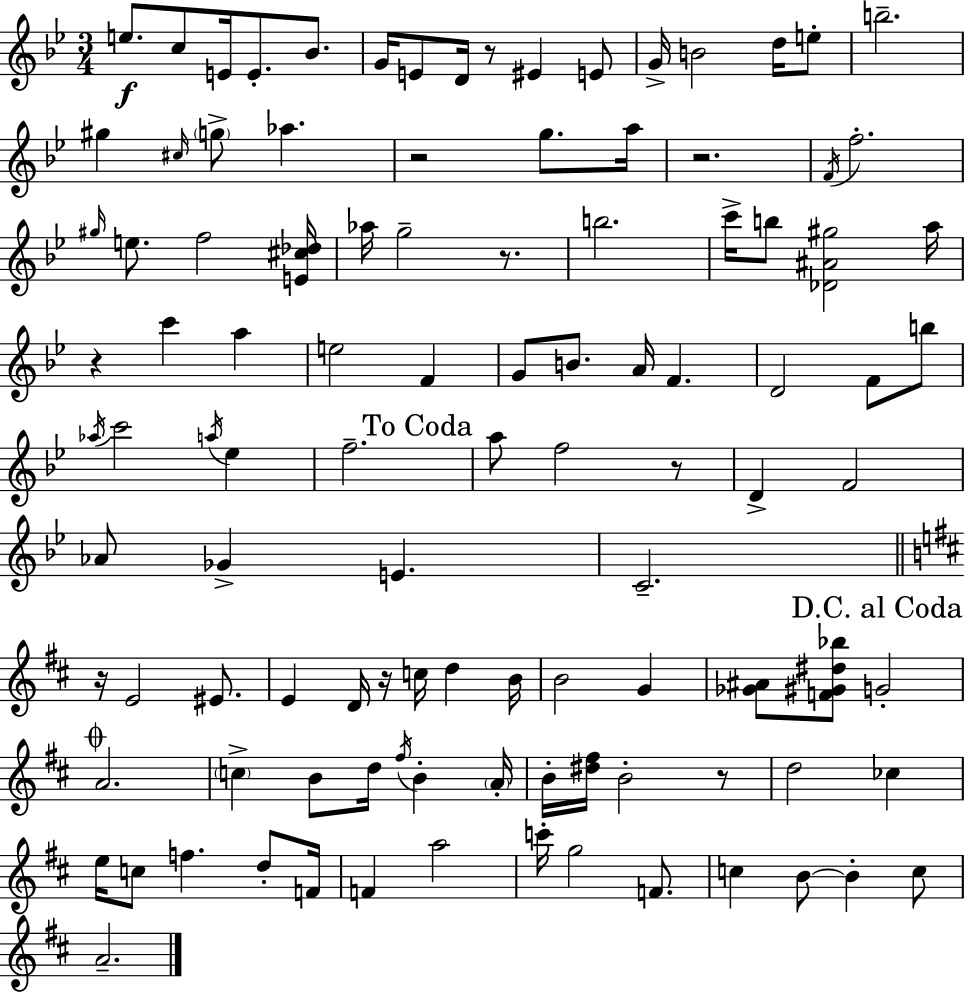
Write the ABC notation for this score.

X:1
T:
M:3/4
L:1/8
K:Bb
!f!=e3/2 c =E/2 .=E3/2 B3/2 | G/2 =E D/2 z ^E2 =E | !accent!G/2 =B4 d/2 .=e | !tenuto!=b6 |
^g2 {^c/2} !accent!=g _a3 | z4 g3/2 a/2 | z6 | {/F/2} .f6 |
{^g/2} =e3/2 f4 [=E^c_d]/2 | _a/2 !tenuto!g4 z3/2 | =b6 | !accent!c'/2 =b [_D^A^g]4 =a/2 |
z2 c'2 a2 | =e4 F2 | G =B3/2 A/2 F3 | D4 F =b |
{/_a/2} c'4 {/=a/2} e2 | !tenuto!f6 "^To Coda"| a f4 z | !accent!D2 F4 |
_A !accent!_G2 =E3 | !tenuto!C6 ||
K:D
z/2 E4 ^E3/2 | E2 D/2 z/2 =c/2 d2 B/2 | B4 G2 | [_G^A] [=F^G^d_b] .=G4 "^D.C. al Coda"|
!coda!A6 | !accent!=c2 B d/2 {/f/2} .B2 .A/2 | .B/2 [^df]/2 .B4 z | d4 _c2 |
e/2 =c =f3 .d =F/2 | =F2 a4 | .=c'/2 g4 =F3/2 | =c2 B- .B2 =c |
!tenuto!A6 |]